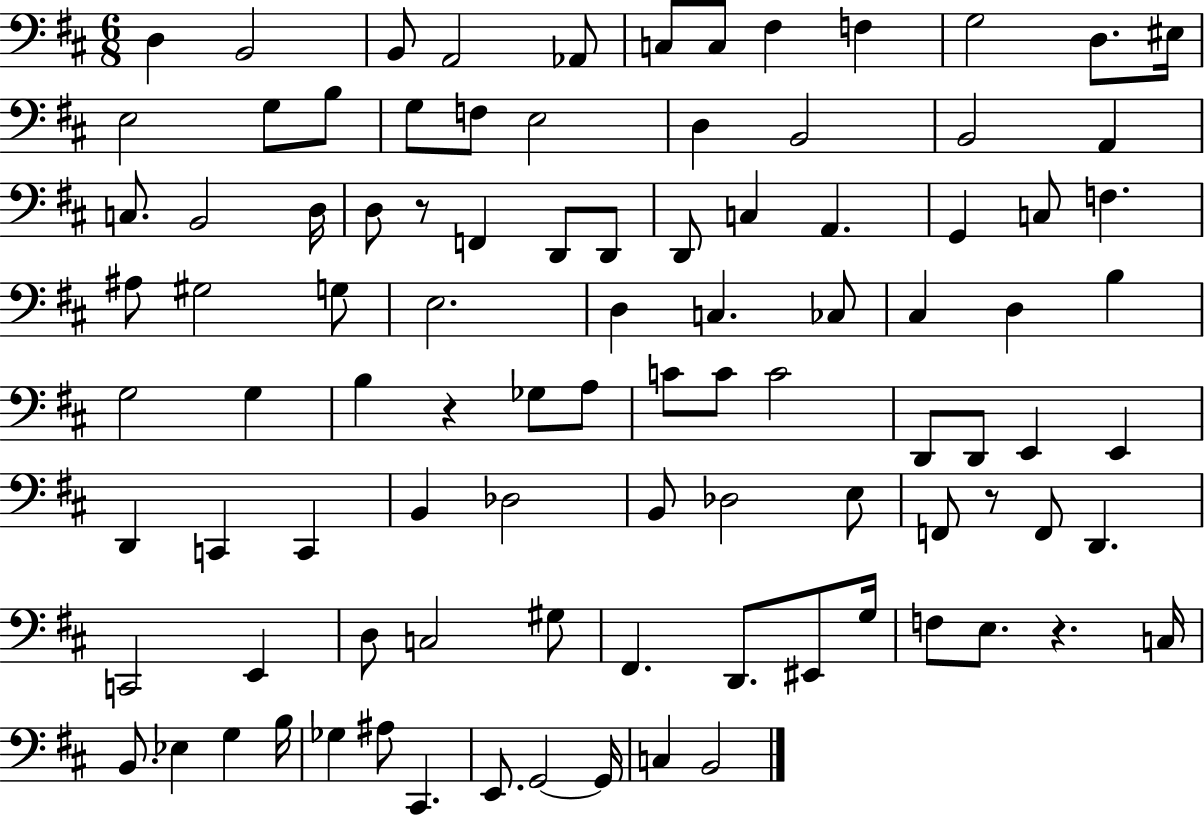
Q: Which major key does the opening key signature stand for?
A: D major